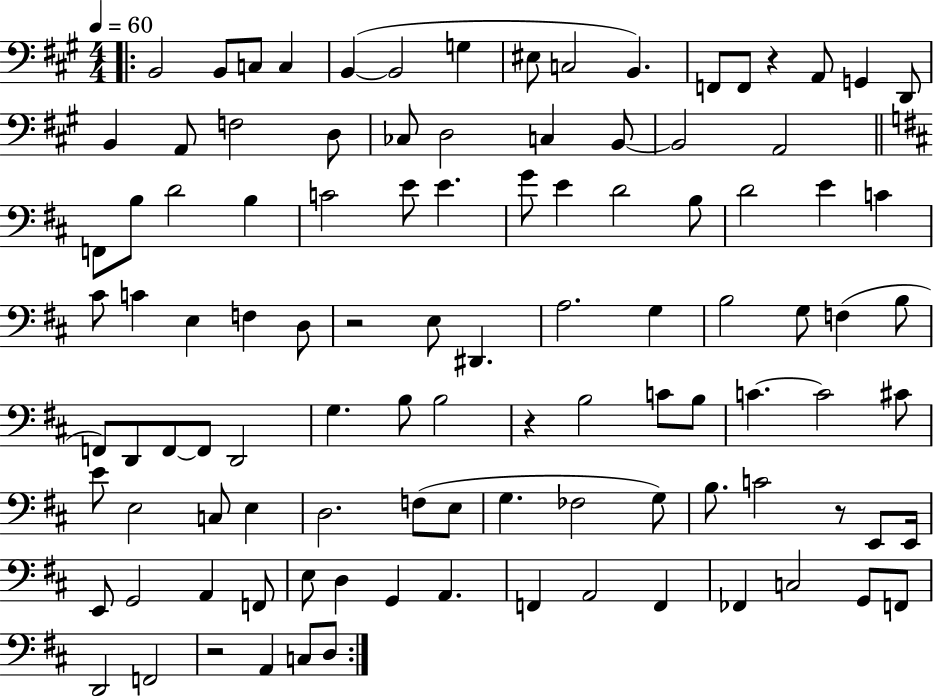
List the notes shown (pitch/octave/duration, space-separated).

B2/h B2/e C3/e C3/q B2/q B2/h G3/q E#3/e C3/h B2/q. F2/e F2/e R/q A2/e G2/q D2/e B2/q A2/e F3/h D3/e Cb3/e D3/h C3/q B2/e B2/h A2/h F2/e B3/e D4/h B3/q C4/h E4/e E4/q. G4/e E4/q D4/h B3/e D4/h E4/q C4/q C#4/e C4/q E3/q F3/q D3/e R/h E3/e D#2/q. A3/h. G3/q B3/h G3/e F3/q B3/e F2/e D2/e F2/e F2/e D2/h G3/q. B3/e B3/h R/q B3/h C4/e B3/e C4/q. C4/h C#4/e E4/e E3/h C3/e E3/q D3/h. F3/e E3/e G3/q. Fb3/h G3/e B3/e. C4/h R/e E2/e E2/s E2/e G2/h A2/q F2/e E3/e D3/q G2/q A2/q. F2/q A2/h F2/q Fb2/q C3/h G2/e F2/e D2/h F2/h R/h A2/q C3/e D3/e